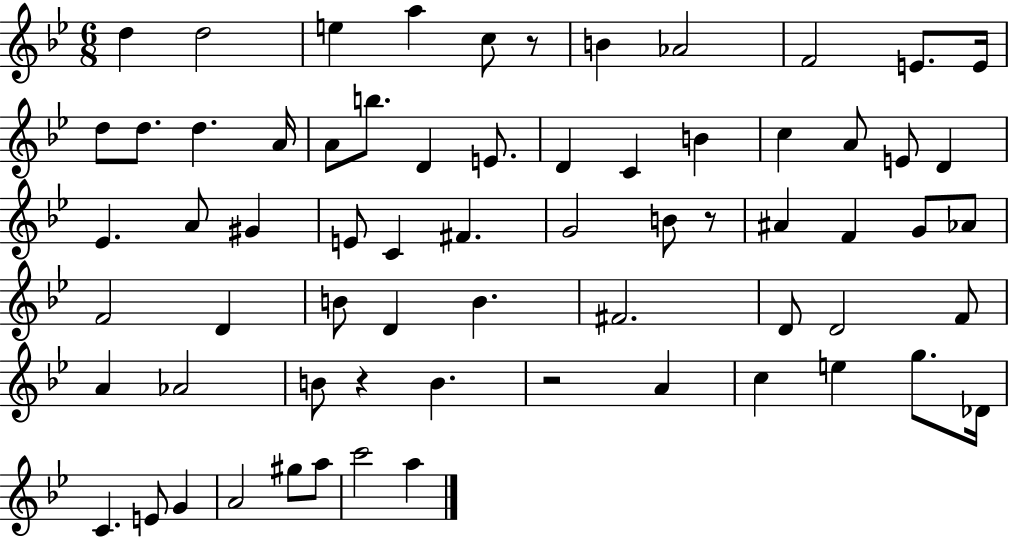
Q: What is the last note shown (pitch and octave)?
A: A5